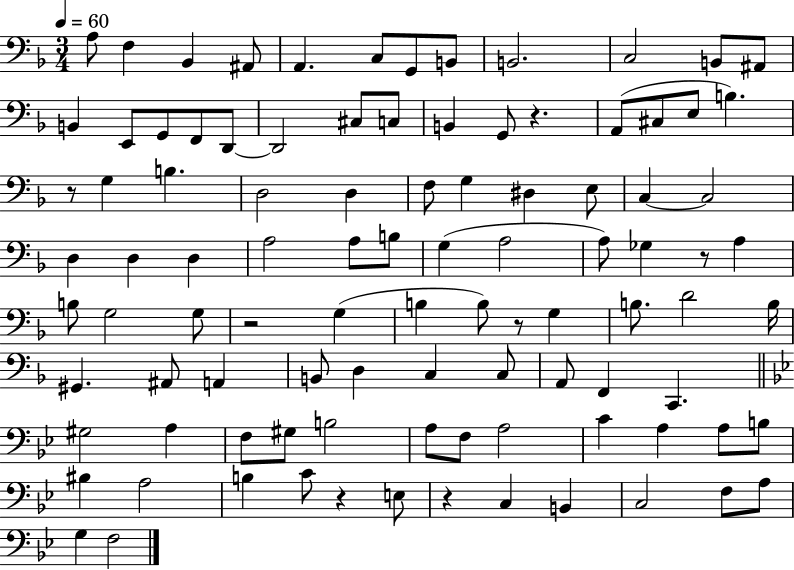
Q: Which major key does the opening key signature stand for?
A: F major